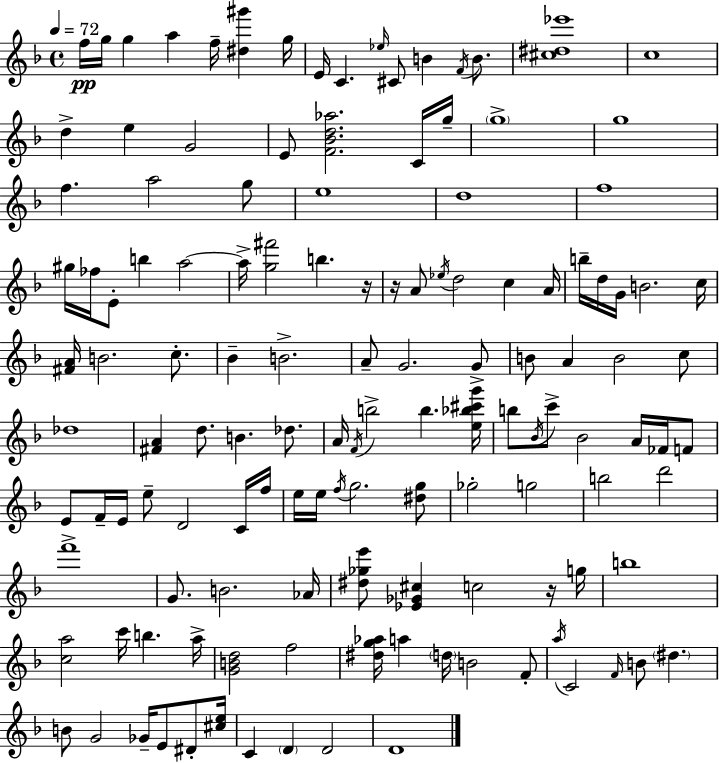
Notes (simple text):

F5/s G5/s G5/q A5/q F5/s [D#5,G#6]/q G5/s E4/s C4/q. {Eb5/s} C#4/e B4/q {F4/s} B4/e. [C#5,D#5,Eb6]/w C5/w D5/q E5/q G4/h E4/e [F4,Bb4,D5,Ab5]/h. C4/s G5/s G5/w G5/w F5/q. A5/h G5/e E5/w D5/w F5/w G#5/s Fb5/s E4/e B5/q A5/h A5/s [G5,F#6]/h B5/q. R/s R/s A4/e {Eb5/s} D5/h C5/q A4/s B5/s D5/s G4/s B4/h. C5/s [F#4,A4]/s B4/h. C5/e. Bb4/q B4/h. A4/e G4/h. G4/e B4/e A4/q B4/h C5/e Db5/w [F#4,A4]/q D5/e. B4/q. Db5/e. A4/s {F4/s} B5/h B5/q. [E5,Bb5,C#6,G6]/s B5/e {Bb4/s} C6/e Bb4/h A4/s Fb4/s F4/e E4/e F4/s E4/s E5/e D4/h C4/s F5/s E5/s E5/s {F5/s} G5/h. [D#5,G5]/e Gb5/h G5/h B5/h D6/h F6/w G4/e. B4/h. Ab4/s [D#5,Gb5,E6]/e [Eb4,Gb4,C#5]/q C5/h R/s G5/s B5/w [C5,A5]/h C6/s B5/q. A5/s [G4,B4,D5]/h F5/h [D#5,G5,Ab5]/s A5/q D5/s B4/h F4/e {A5/s} C4/h {F4/s} B4/e D#5/q. B4/e G4/h Gb4/s E4/e D#4/e [C#5,E5]/s C4/q D4/q D4/h D4/w